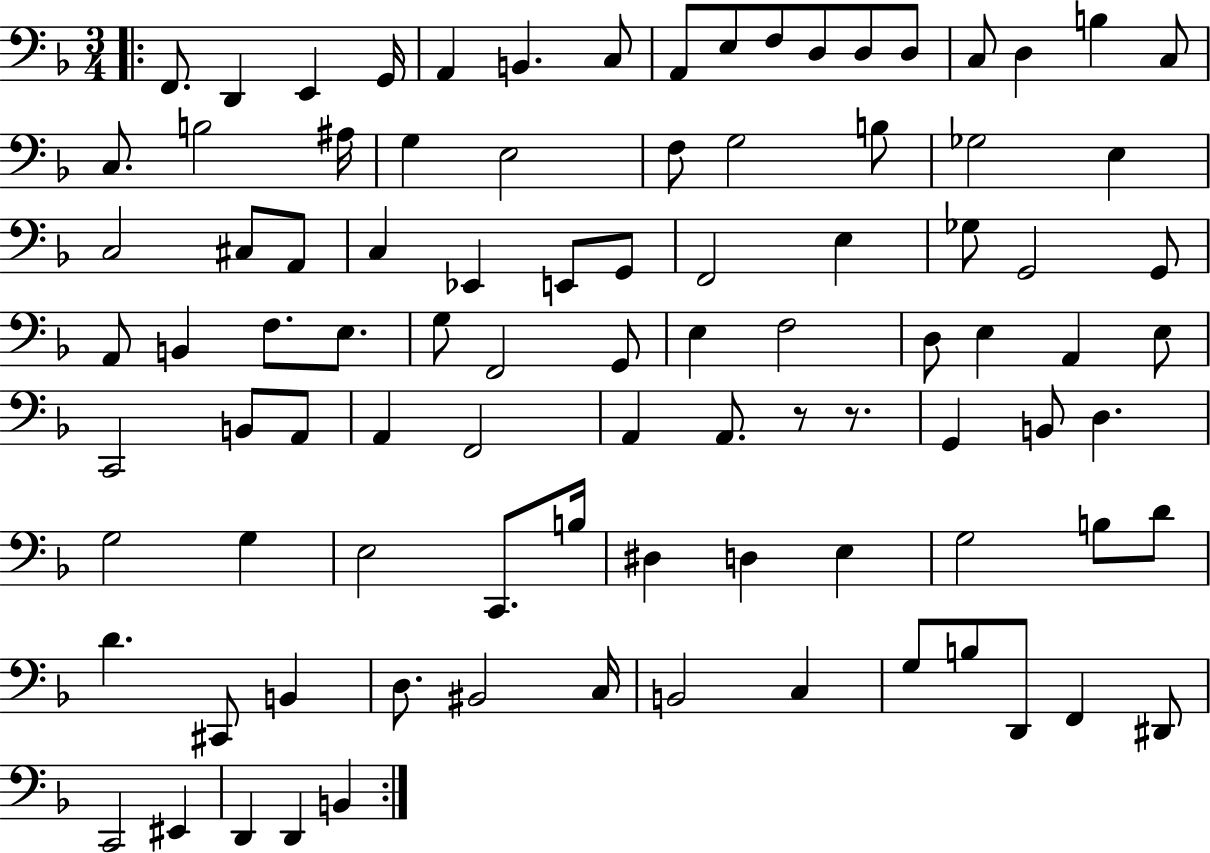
X:1
T:
M:3/4
L:1/8
K:F clef=bass
|: F,,3/2 D,,2 E,,2 G,,/2 | A,,2 =B,,3 C, | A,, E, F, D, D, D, | C, D,2 =B,2 C, |
C,3/2 =B,4 ^A,/2 | G,2 E,4 | F, G,4 =B, | _G,4 E,2 |
C,4 ^C, A,, | C,2 _E,,2 =E,, G,, | F,,4 E,2 | _G, =G,,4 =G,, |
A,, =B,,2 F,3/2 E,3/2 | G, F,,4 G,, | E,2 F,4 | D, E,2 A,,2 E, |
C,,4 =B,, A,, | A,,2 F,,4 | A,,2 A,,3/2 z z3/2 | G,,2 =B,, D,3 |
G,4 G,2 | E,4 C,,3/2 =B,/2 | ^D,2 =D,2 E,2 | G,4 =B, D |
D3 ^C,, =B,,2 | D,3/2 ^B,,4 C,/2 | =B,,4 C,2 | G, =B, D,, F,,2 ^D,, |
C,,4 ^E,,2 | D,,2 D,,2 =B,,2 :|